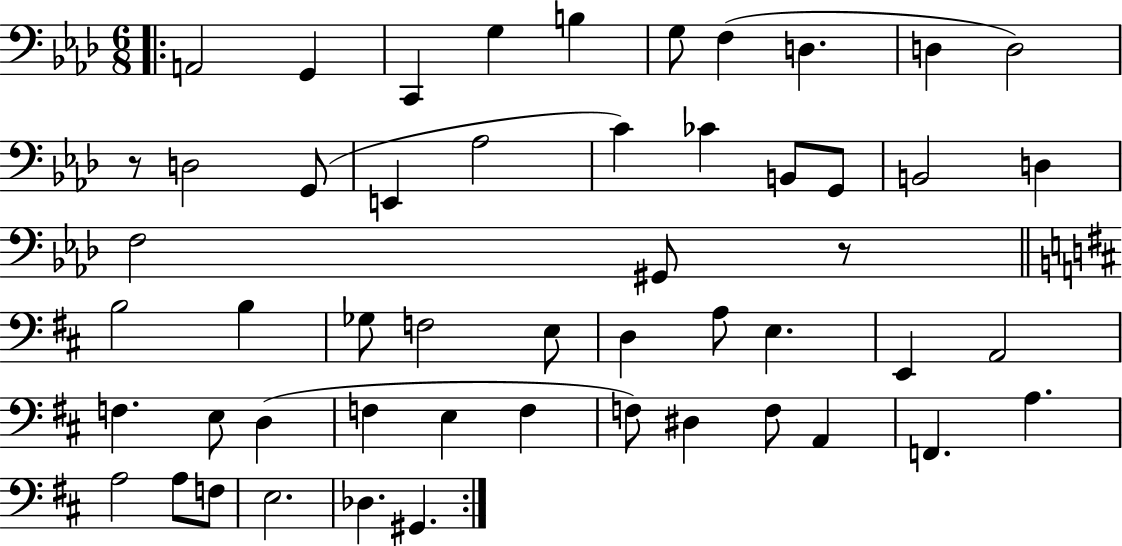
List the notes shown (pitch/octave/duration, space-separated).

A2/h G2/q C2/q G3/q B3/q G3/e F3/q D3/q. D3/q D3/h R/e D3/h G2/e E2/q Ab3/h C4/q Cb4/q B2/e G2/e B2/h D3/q F3/h G#2/e R/e B3/h B3/q Gb3/e F3/h E3/e D3/q A3/e E3/q. E2/q A2/h F3/q. E3/e D3/q F3/q E3/q F3/q F3/e D#3/q F3/e A2/q F2/q. A3/q. A3/h A3/e F3/e E3/h. Db3/q. G#2/q.